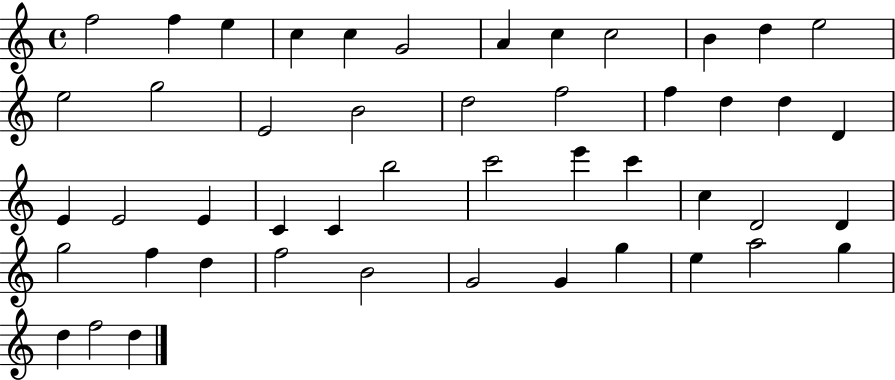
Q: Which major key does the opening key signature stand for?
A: C major